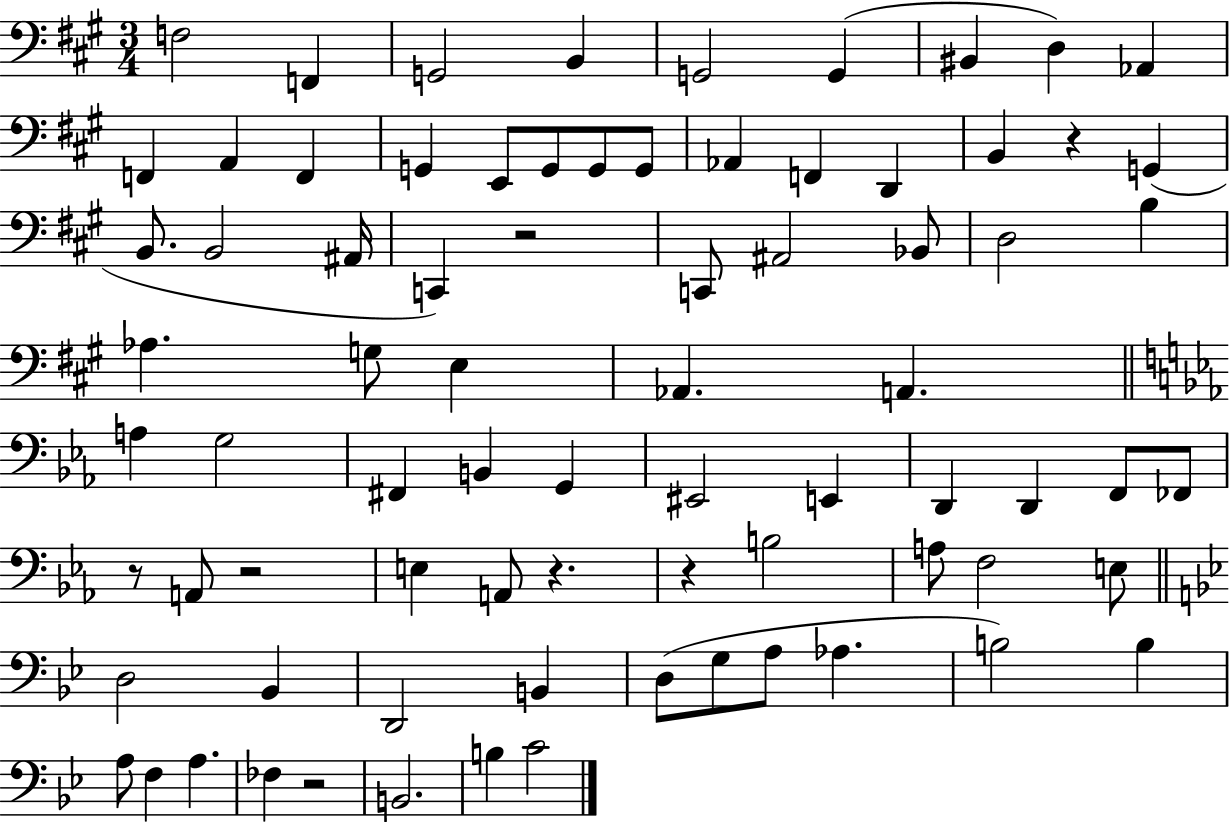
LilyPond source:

{
  \clef bass
  \numericTimeSignature
  \time 3/4
  \key a \major
  f2 f,4 | g,2 b,4 | g,2 g,4( | bis,4 d4) aes,4 | \break f,4 a,4 f,4 | g,4 e,8 g,8 g,8 g,8 | aes,4 f,4 d,4 | b,4 r4 g,4( | \break b,8. b,2 ais,16 | c,4) r2 | c,8 ais,2 bes,8 | d2 b4 | \break aes4. g8 e4 | aes,4. a,4. | \bar "||" \break \key ees \major a4 g2 | fis,4 b,4 g,4 | eis,2 e,4 | d,4 d,4 f,8 fes,8 | \break r8 a,8 r2 | e4 a,8 r4. | r4 b2 | a8 f2 e8 | \break \bar "||" \break \key bes \major d2 bes,4 | d,2 b,4 | d8( g8 a8 aes4. | b2) b4 | \break a8 f4 a4. | fes4 r2 | b,2. | b4 c'2 | \break \bar "|."
}